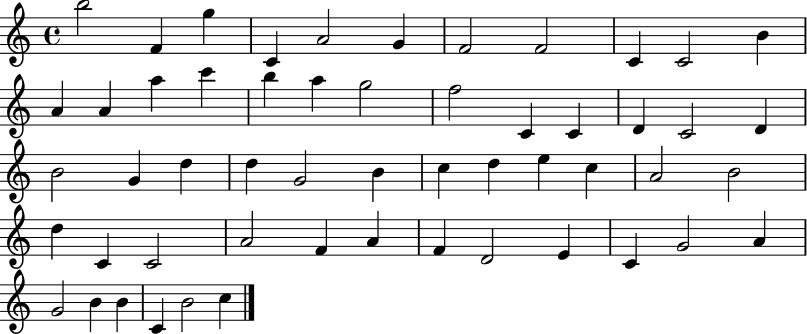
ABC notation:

X:1
T:
M:C
L:1/8
K:C
b4 F2 g2 | C2 A4 G2 | F4 F4 | C2 C4 B2 |
A2 A2 a2 c'2 | b2 a2 g4 | f4 C2 C2 | D2 C4 D2 |
B4 G2 d2 | d2 G4 B2 | c2 d2 e2 c2 | A4 B4 |
d2 C2 C4 | A4 F2 A2 | F2 D4 E2 | C2 G4 A2 |
G4 B2 B2 | C2 B4 c2 |]